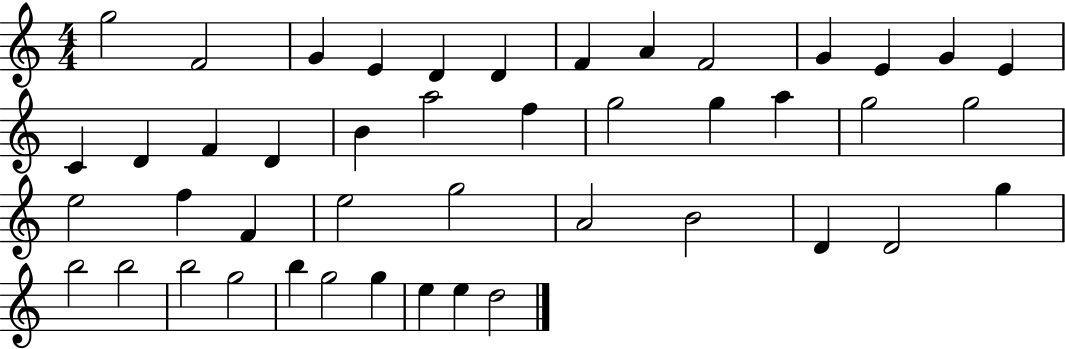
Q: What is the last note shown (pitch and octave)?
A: D5